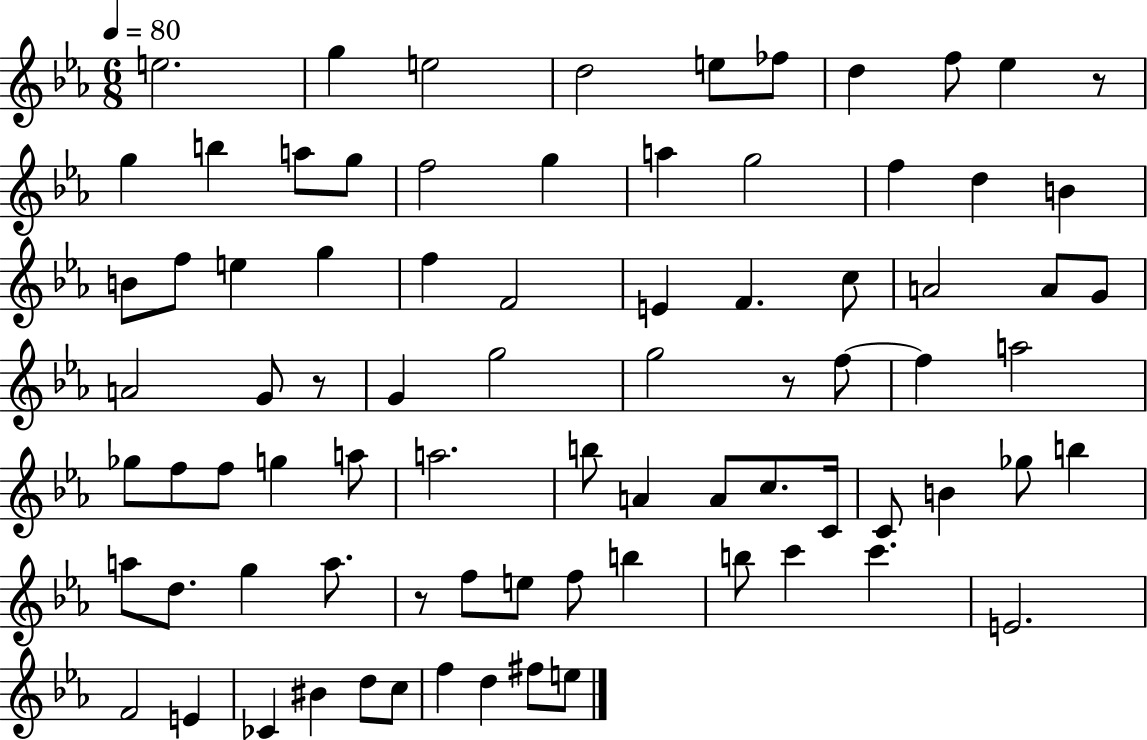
{
  \clef treble
  \numericTimeSignature
  \time 6/8
  \key ees \major
  \tempo 4 = 80
  e''2. | g''4 e''2 | d''2 e''8 fes''8 | d''4 f''8 ees''4 r8 | \break g''4 b''4 a''8 g''8 | f''2 g''4 | a''4 g''2 | f''4 d''4 b'4 | \break b'8 f''8 e''4 g''4 | f''4 f'2 | e'4 f'4. c''8 | a'2 a'8 g'8 | \break a'2 g'8 r8 | g'4 g''2 | g''2 r8 f''8~ | f''4 a''2 | \break ges''8 f''8 f''8 g''4 a''8 | a''2. | b''8 a'4 a'8 c''8. c'16 | c'8 b'4 ges''8 b''4 | \break a''8 d''8. g''4 a''8. | r8 f''8 e''8 f''8 b''4 | b''8 c'''4 c'''4. | e'2. | \break f'2 e'4 | ces'4 bis'4 d''8 c''8 | f''4 d''4 fis''8 e''8 | \bar "|."
}